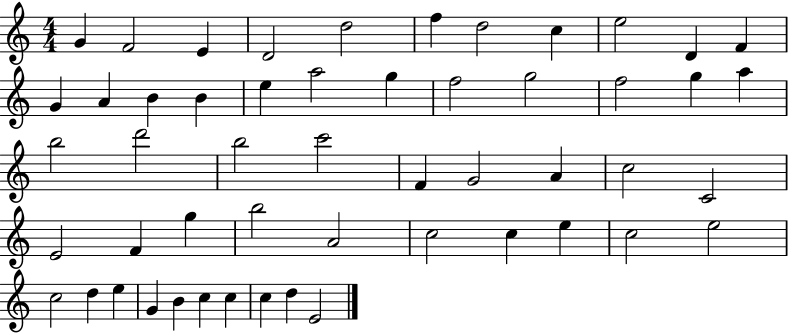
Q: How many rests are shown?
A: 0